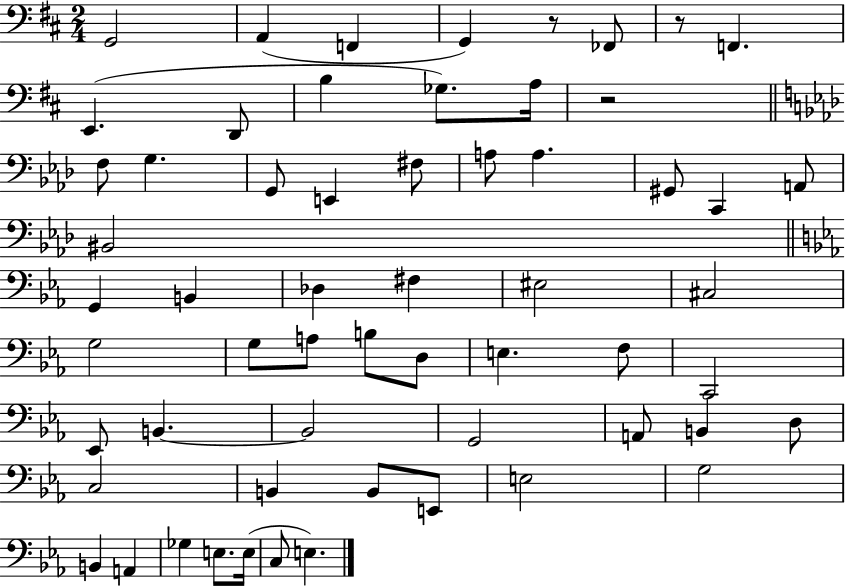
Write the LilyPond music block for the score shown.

{
  \clef bass
  \numericTimeSignature
  \time 2/4
  \key d \major
  g,2 | a,4( f,4 | g,4) r8 fes,8 | r8 f,4. | \break e,4.( d,8 | b4 ges8.) a16 | r2 | \bar "||" \break \key aes \major f8 g4. | g,8 e,4 fis8 | a8 a4. | gis,8 c,4 a,8 | \break bis,2 | \bar "||" \break \key ees \major g,4 b,4 | des4 fis4 | eis2 | cis2 | \break g2 | g8 a8 b8 d8 | e4. f8 | c,2 | \break ees,8 b,4.~ | b,2 | g,2 | a,8 b,4 d8 | \break c2 | b,4 b,8 e,8 | e2 | g2 | \break b,4 a,4 | ges4 e8. e16( | c8 e4.) | \bar "|."
}